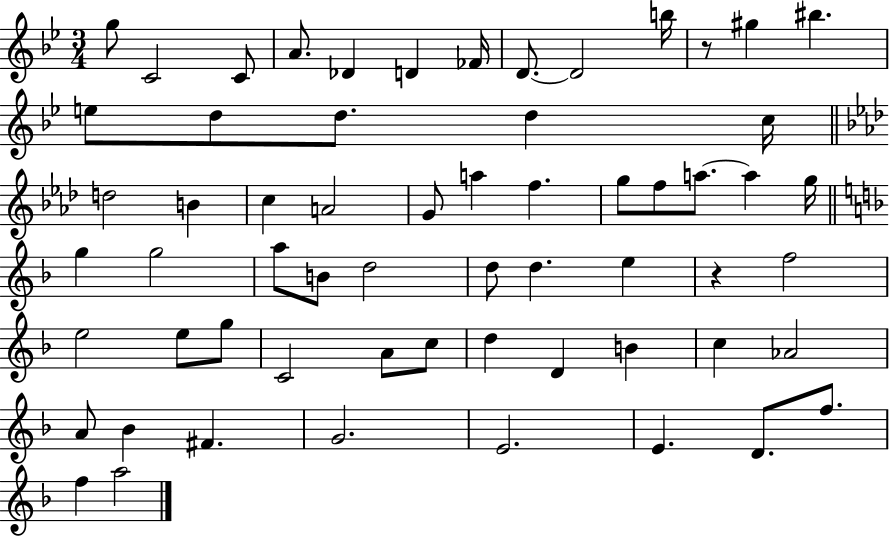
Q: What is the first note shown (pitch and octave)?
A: G5